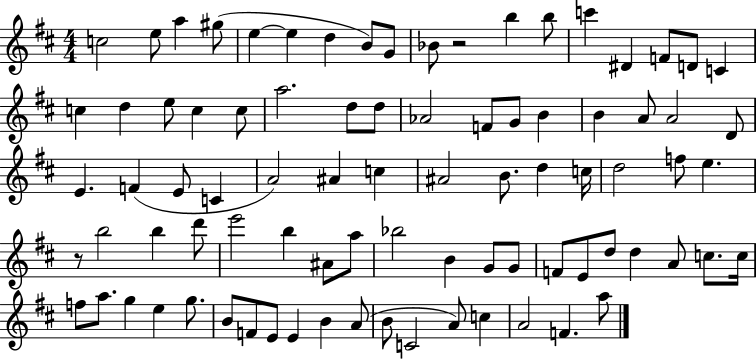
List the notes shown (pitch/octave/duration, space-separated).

C5/h E5/e A5/q G#5/e E5/q E5/q D5/q B4/e G4/e Bb4/e R/h B5/q B5/e C6/q D#4/q F4/e D4/e C4/q C5/q D5/q E5/e C5/q C5/e A5/h. D5/e D5/e Ab4/h F4/e G4/e B4/q B4/q A4/e A4/h D4/e E4/q. F4/q E4/e C4/q A4/h A#4/q C5/q A#4/h B4/e. D5/q C5/s D5/h F5/e E5/q. R/e B5/h B5/q D6/e E6/h B5/q A#4/e A5/e Bb5/h B4/q G4/e G4/e F4/e E4/e D5/e D5/q A4/e C5/e. C5/s F5/e A5/e. G5/q E5/q G5/e. B4/e F4/e E4/e E4/q B4/q A4/e B4/e C4/h A4/e C5/q A4/h F4/q. A5/e